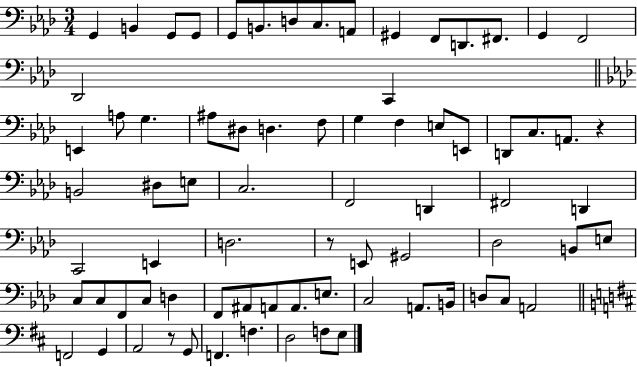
X:1
T:
M:3/4
L:1/8
K:Ab clef=bass
G,,2 =B,,2 G,, G,, | G,, =B,,3/2 =D, C,3/2 =A,, | ^G,,2 F,, =D,,3/2 ^F,,3/2 | G,,2 F,,4 |
D,,4 C,,2 ||
K:Ab clef=bass
=E,,2 =A, G,3 | ^A, ^D, =D,3 F, | G,2 F,2 =E, =E,, | =D,, C,3/2 =A,,3/2 z2 |
=B,,4 ^D, =E, | C,6 | F,,4 =D,,2 | ^F,,4 =D,,2 |
C,,4 =E,,2 | =D,6 | z =E,, ^G,,4 | D,4 =B,, =E, |
C, C, F,, C, =D,2 | F,, ^A,, =A,, =A,,3/2 =E,3/2 | C,4 =A,,3/2 =B,,/2 | =D, C, =A,,4 ||
K:D clef=bass
=F,,4 G,,2 | A,,4 z G,, | =F,,3 =F,3 | D,4 =F, E, |]